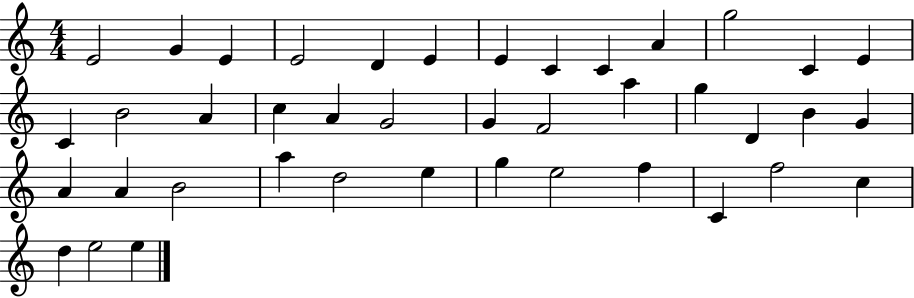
E4/h G4/q E4/q E4/h D4/q E4/q E4/q C4/q C4/q A4/q G5/h C4/q E4/q C4/q B4/h A4/q C5/q A4/q G4/h G4/q F4/h A5/q G5/q D4/q B4/q G4/q A4/q A4/q B4/h A5/q D5/h E5/q G5/q E5/h F5/q C4/q F5/h C5/q D5/q E5/h E5/q